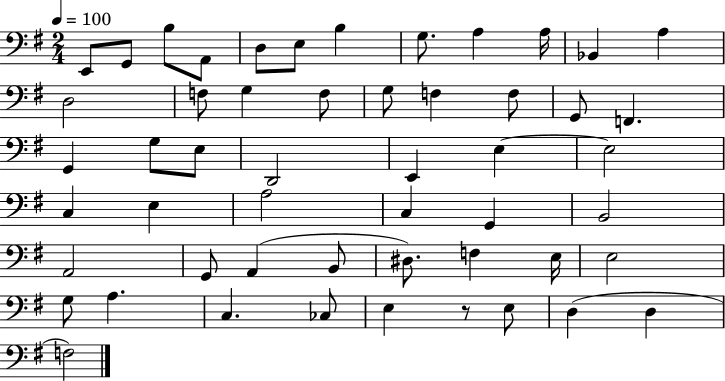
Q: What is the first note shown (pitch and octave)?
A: E2